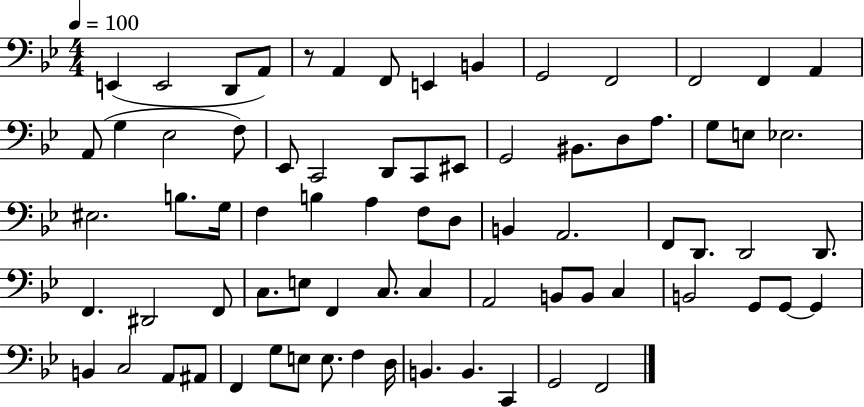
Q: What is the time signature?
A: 4/4